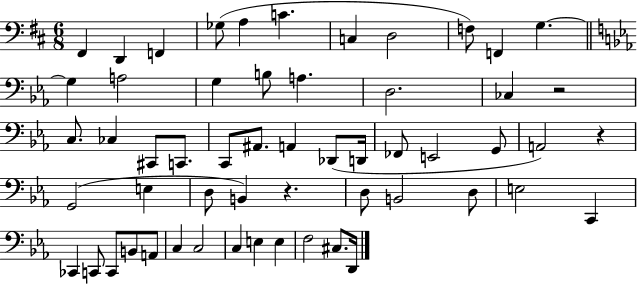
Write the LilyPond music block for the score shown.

{
  \clef bass
  \numericTimeSignature
  \time 6/8
  \key d \major
  fis,4 d,4 f,4 | ges8( a4 c'4. | c4 d2 | f8) f,4 g4.~ | \break \bar "||" \break \key ees \major g4 a2 | g4 b8 a4. | d2. | ces4 r2 | \break c8. ces4 cis,8 c,8. | c,8 ais,8. a,4 des,8( d,16 | fes,8 e,2 g,8 | a,2) r4 | \break g,2( e4 | d8 b,4) r4. | d8 b,2 d8 | e2 c,4 | \break ces,4 c,8 c,8 b,8 a,8 | c4 c2 | c4 e4 e4 | f2 cis8. d,16 | \break \bar "|."
}